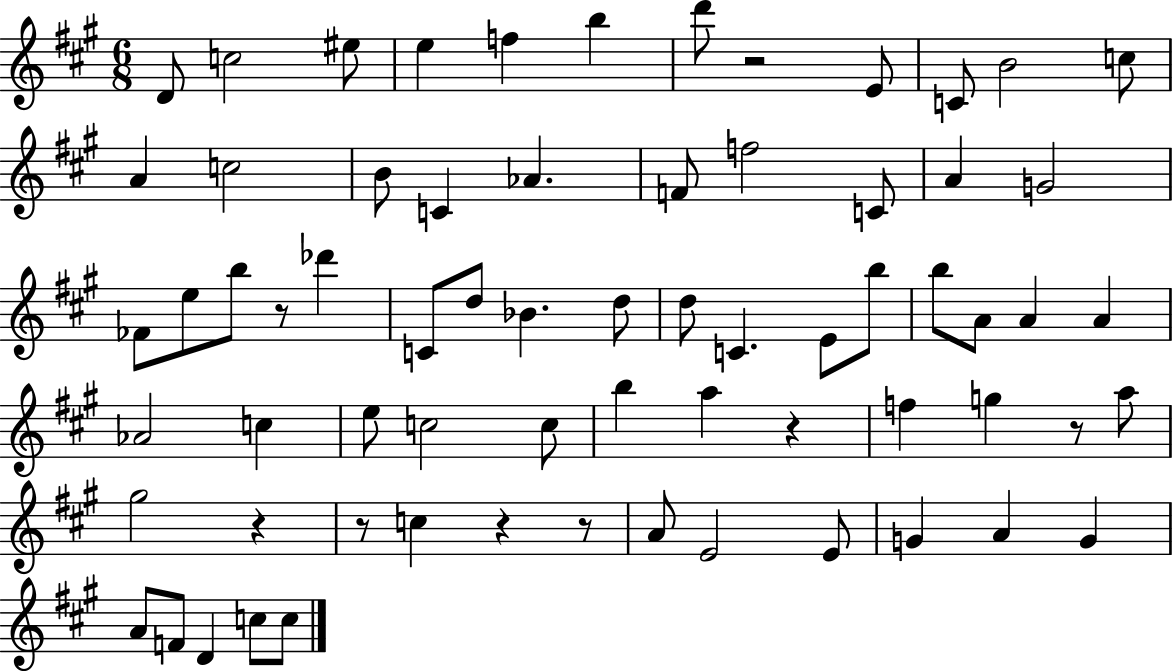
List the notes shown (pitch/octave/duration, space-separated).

D4/e C5/h E#5/e E5/q F5/q B5/q D6/e R/h E4/e C4/e B4/h C5/e A4/q C5/h B4/e C4/q Ab4/q. F4/e F5/h C4/e A4/q G4/h Fb4/e E5/e B5/e R/e Db6/q C4/e D5/e Bb4/q. D5/e D5/e C4/q. E4/e B5/e B5/e A4/e A4/q A4/q Ab4/h C5/q E5/e C5/h C5/e B5/q A5/q R/q F5/q G5/q R/e A5/e G#5/h R/q R/e C5/q R/q R/e A4/e E4/h E4/e G4/q A4/q G4/q A4/e F4/e D4/q C5/e C5/e